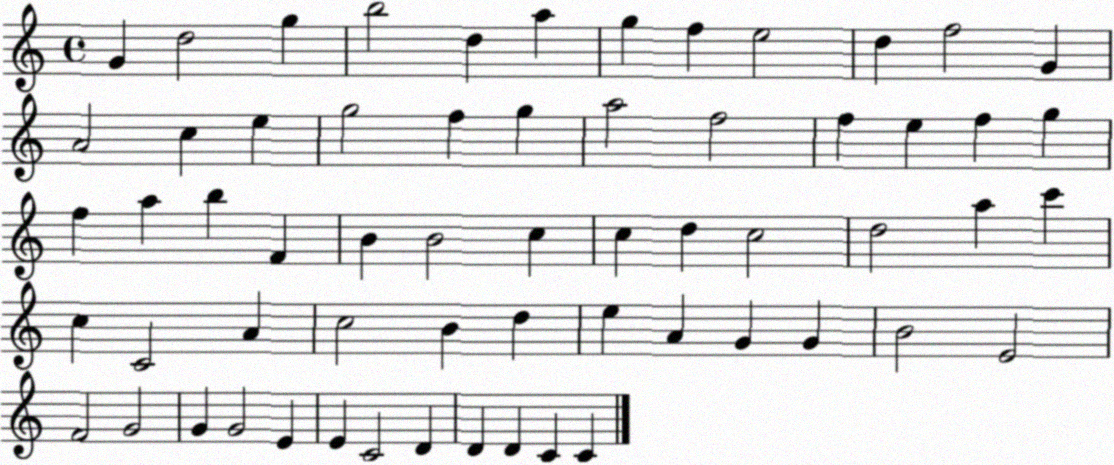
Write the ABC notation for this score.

X:1
T:
M:C
L:1/8
K:C
G2 d4 g2 | b4 d2 a2 | g2 f2 e4 | d2 f4 G2 |
A4 c2 e2 | g4 f2 g2 | a4 f4 | f2 e2 f2 g2 |
f2 a2 b2 F2 | B2 B4 c2 | c2 d2 c4 | d4 a2 c'2 |
c2 C4 A2 | c4 B2 d2 | e2 A2 G2 G2 | B4 E4 |
F4 G4 | G2 G4 E2 | E2 C4 D2 | D2 D2 C2 C2 |]